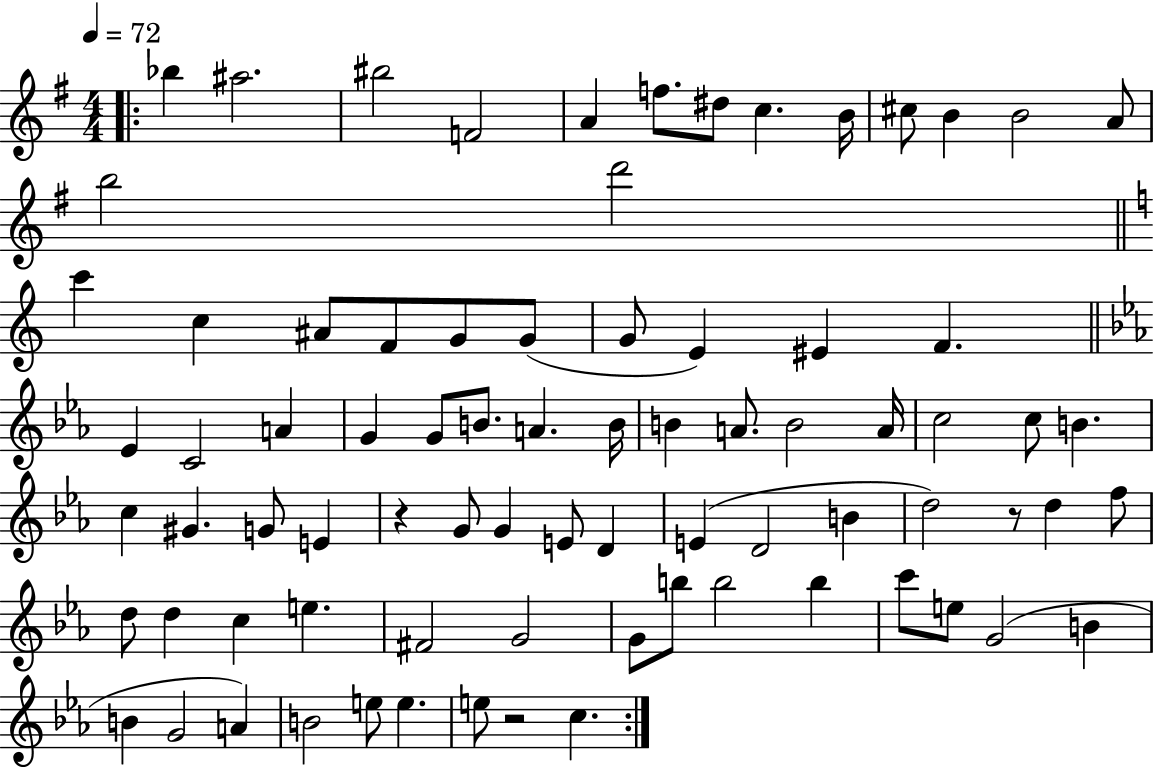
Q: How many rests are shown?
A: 3